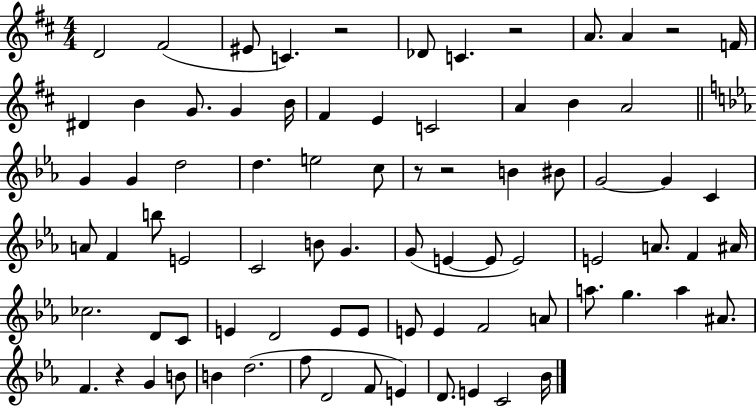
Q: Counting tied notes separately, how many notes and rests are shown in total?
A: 80